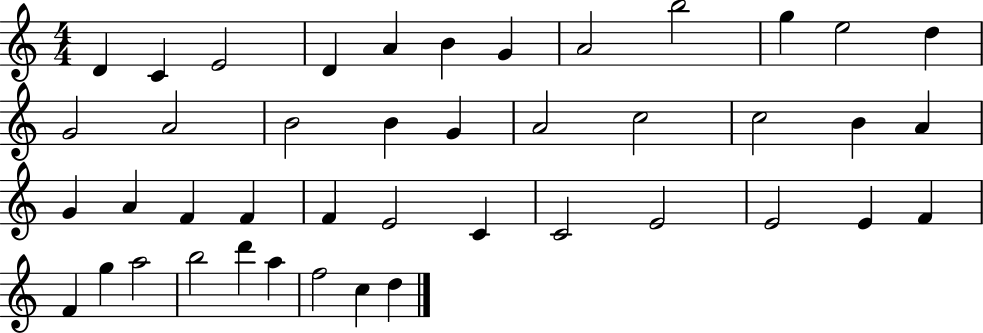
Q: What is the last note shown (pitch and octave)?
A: D5